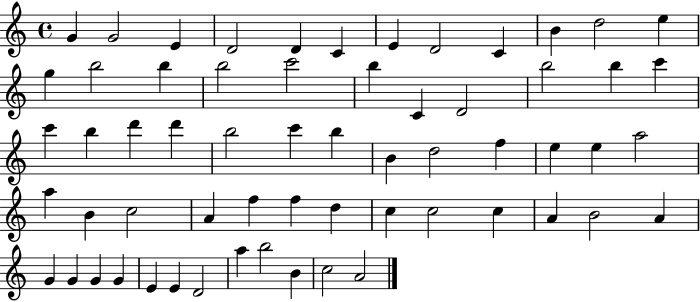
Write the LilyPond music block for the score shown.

{
  \clef treble
  \time 4/4
  \defaultTimeSignature
  \key c \major
  g'4 g'2 e'4 | d'2 d'4 c'4 | e'4 d'2 c'4 | b'4 d''2 e''4 | \break g''4 b''2 b''4 | b''2 c'''2 | b''4 c'4 d'2 | b''2 b''4 c'''4 | \break c'''4 b''4 d'''4 d'''4 | b''2 c'''4 b''4 | b'4 d''2 f''4 | e''4 e''4 a''2 | \break a''4 b'4 c''2 | a'4 f''4 f''4 d''4 | c''4 c''2 c''4 | a'4 b'2 a'4 | \break g'4 g'4 g'4 g'4 | e'4 e'4 d'2 | a''4 b''2 b'4 | c''2 a'2 | \break \bar "|."
}